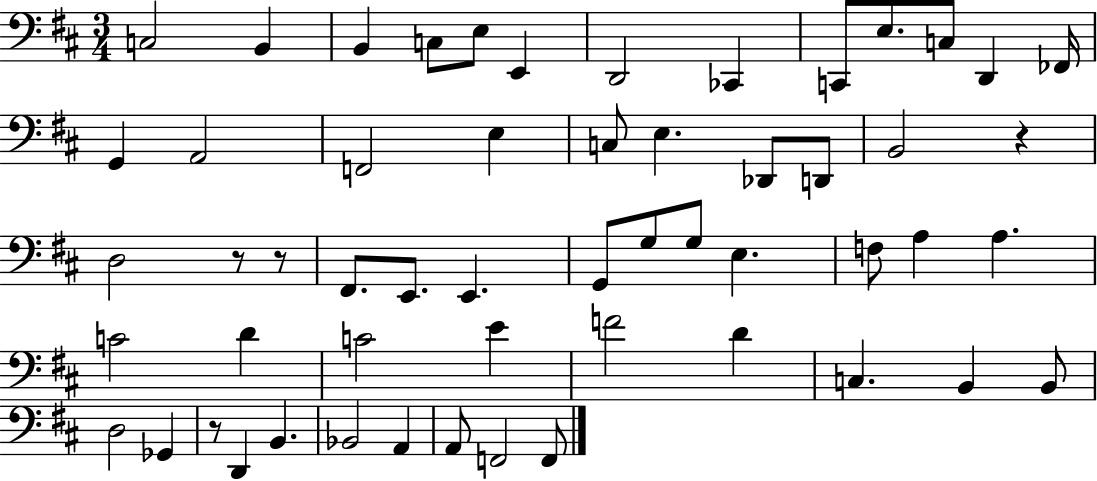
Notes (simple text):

C3/h B2/q B2/q C3/e E3/e E2/q D2/h Cb2/q C2/e E3/e. C3/e D2/q Fb2/s G2/q A2/h F2/h E3/q C3/e E3/q. Db2/e D2/e B2/h R/q D3/h R/e R/e F#2/e. E2/e. E2/q. G2/e G3/e G3/e E3/q. F3/e A3/q A3/q. C4/h D4/q C4/h E4/q F4/h D4/q C3/q. B2/q B2/e D3/h Gb2/q R/e D2/q B2/q. Bb2/h A2/q A2/e F2/h F2/e